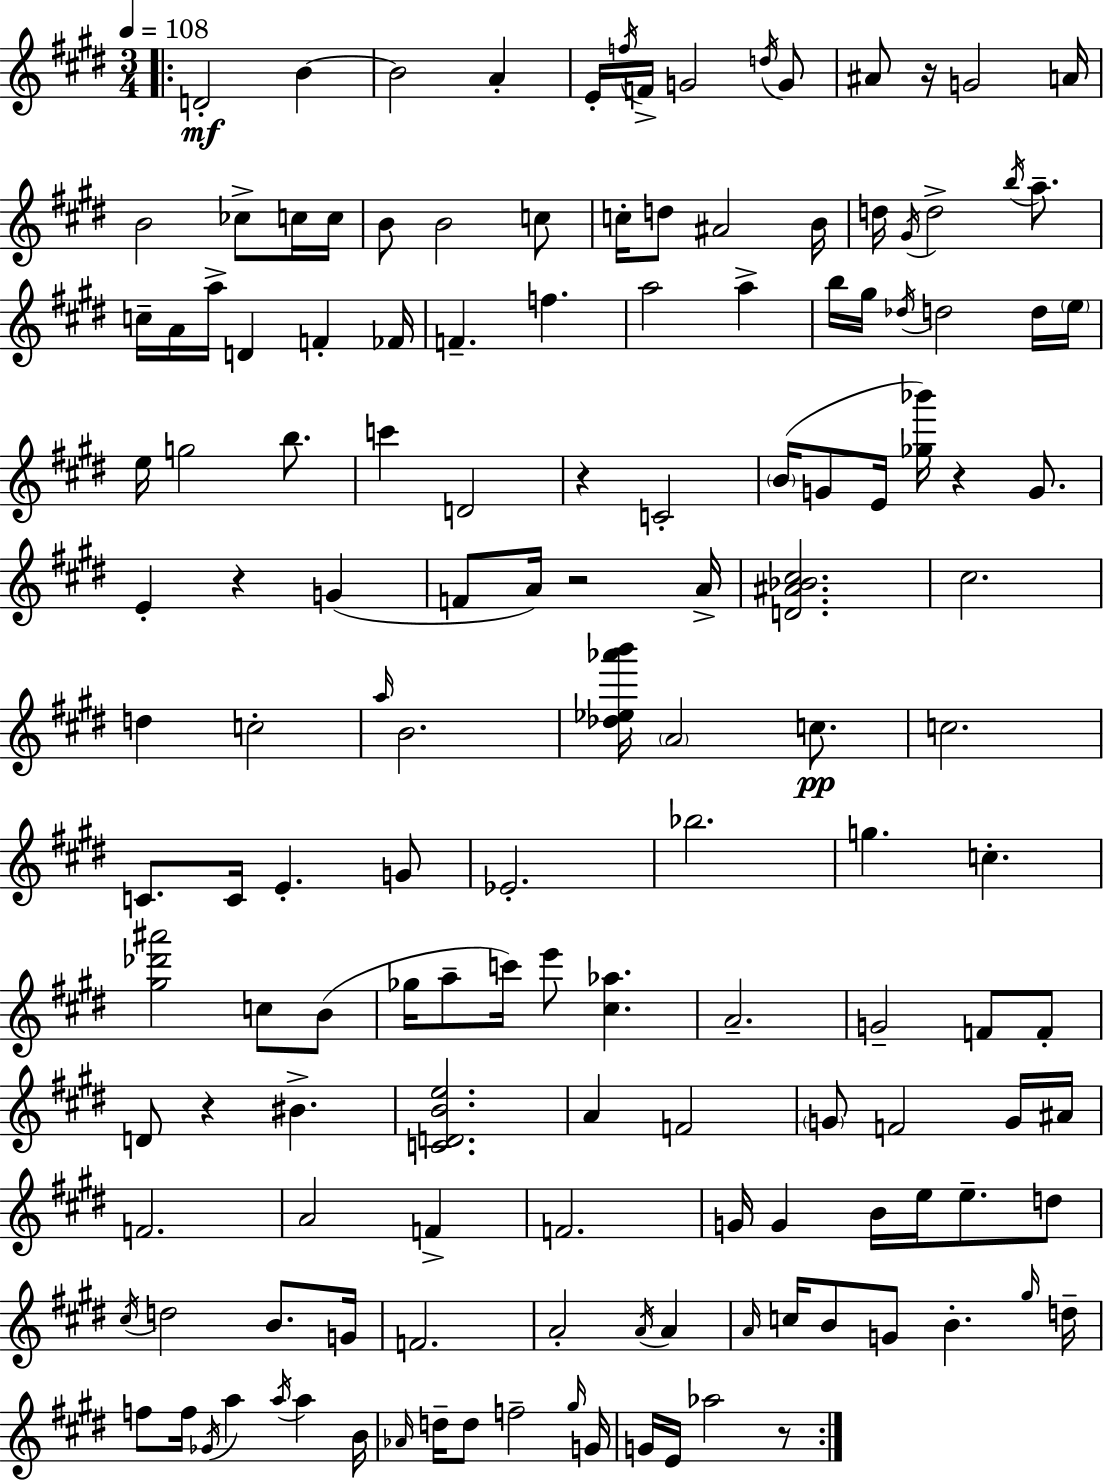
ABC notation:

X:1
T:
M:3/4
L:1/8
Q:1/4=108
K:E
|: !mf!.=D4 B2- | B4 .A2 | .E/2 {/=f/2} !accent!=F/2 =G4 {/=d/2} =G | ^A z/2 =G4 =A/2 |
B4 !accent!_c =c/2 =c/2 | B B4 =c | .=c/2 =d ^A4 B/2 | =d/2 {/G/2} !accent!=d4 {/b/2} !tenuto!a3/2 |
!tenuto!=c/2 A/2 !accent!a/2 =D2 .=F2 _F/2 | !tenuto!=F3 =f3 | a4 !accent!a2 | b/2 g/2 {/_d/2} =d4 =d/2 e/2 |
e/2 =g4 b3/2 | =c'2 =D4 | z2 .=C4 | (B/2 =G E/2 [_g_b']/2) z2 =G3/2 |
.E2 z2 (=G2 | =F A/2) z4 !accent!A/2 | [=D^A_Bc]6 | c6 |
=d2 .=c4 | {a/2} B6 | [_d_e_a'b']/2 =A4 !pp!=c3/2 | =c6 |
=C3/2 =C/2 .E3 =G | ._E6 | _b6 | =g3 .=c3 |
[g_d'^a']4 =c (B | _g/2 !tenuto!a =c'/2) e' [^c_a]3 | !tenuto!A6 | !tenuto!=G4 =F .=F |
=D z2 !accent!^B3 | [=C=DBe]6 | A2 =F4 | =G =F4 =G/2 ^A/2 |
=F6 | A4 !accent!=F2 | =F6 | =G/2 =G2 B/2 e/2 !tenuto!e3/2 =d |
{/c/2} =d4 B3/2 =G/2 | =F6 | .A4 {/A/2} A2 | {A/2} =c/2 B =G .B3 {^g/2} !tenuto!=d/2 |
=f =f/2 {/_G/2} a2 {/a/2} a2 B/2 | {_A/2} !tenuto!=d/2 =d !tenuto!=f4 {g/2} =G/2 | =G/2 E/2 _a4 z :|